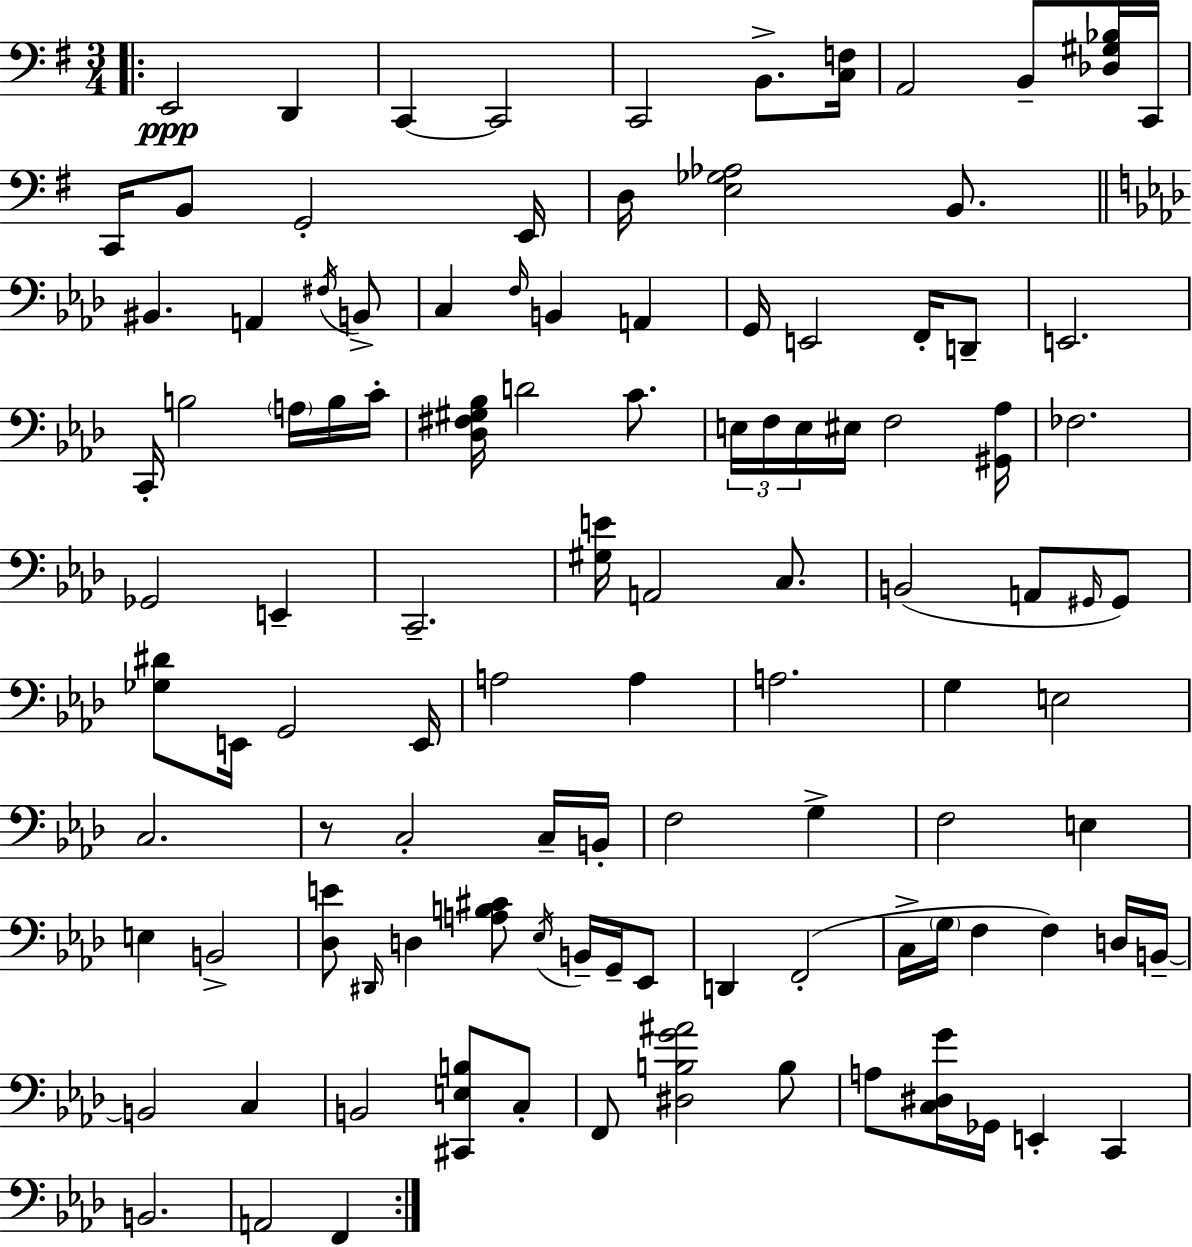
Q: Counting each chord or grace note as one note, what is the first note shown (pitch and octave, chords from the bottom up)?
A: E2